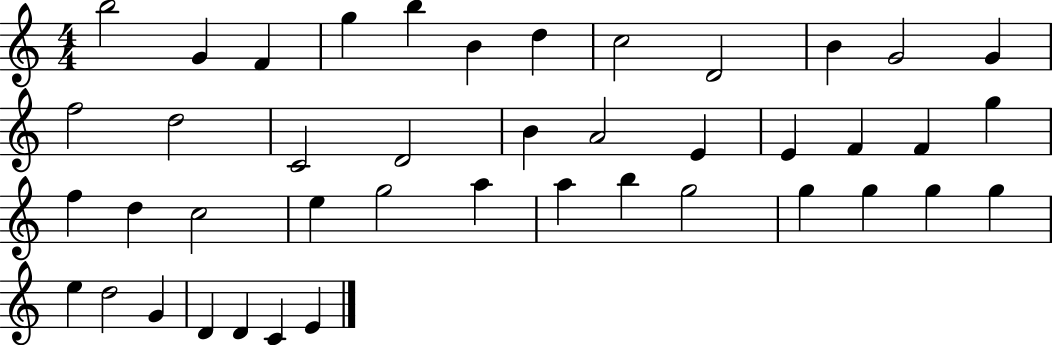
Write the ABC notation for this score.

X:1
T:
M:4/4
L:1/8
K:C
b4 G2 F2 | g2 b2 B2 d2 | c4 D4 | B2 G4 G2 |
f4 d4 | C4 D4 | B2 A4 E2 | E2 F2 F2 g2 |
f2 d2 c4 | e2 g4 a2 | a2 b2 g4 | g2 g2 g2 g2 |
e2 d4 G2 | D2 D2 C2 E2 |]